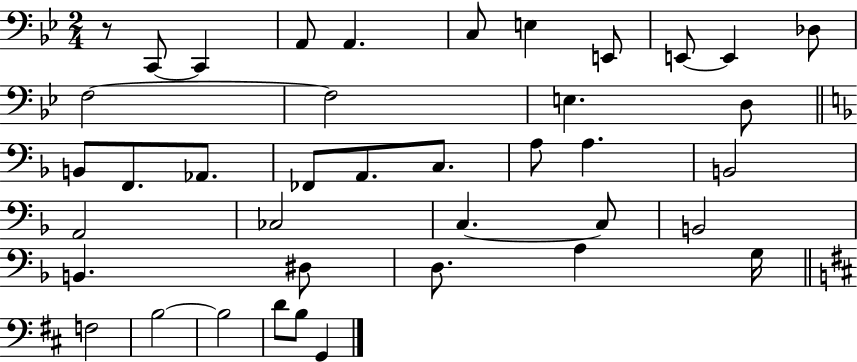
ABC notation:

X:1
T:
M:2/4
L:1/8
K:Bb clef=bass
z C,,- C,,2 | A,, A,,3 | C, =E,2 =E,, | =E,,- =E,,2 _D, |
F,4- | F,4 | =E,3 D, ||
K:Dm clef=bass
=B,, F,,3/2 _A,,3/2 | _F,, A,,3/2 C,3/2 | A, A,3 | =B,,4 |
A,,4 | _C,4 | C,3- C, | =B,,4 |
=B,,3 ^D, | D,3/2 A,2 G,/2 ||
K:Bm clef=bass
=F,4 | B,4- | B,4 | D B, G,,2 |]